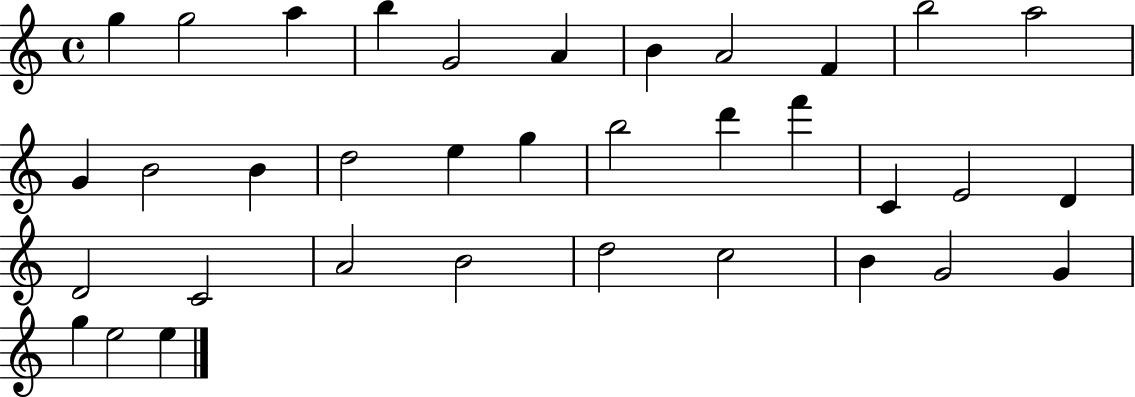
G5/q G5/h A5/q B5/q G4/h A4/q B4/q A4/h F4/q B5/h A5/h G4/q B4/h B4/q D5/h E5/q G5/q B5/h D6/q F6/q C4/q E4/h D4/q D4/h C4/h A4/h B4/h D5/h C5/h B4/q G4/h G4/q G5/q E5/h E5/q